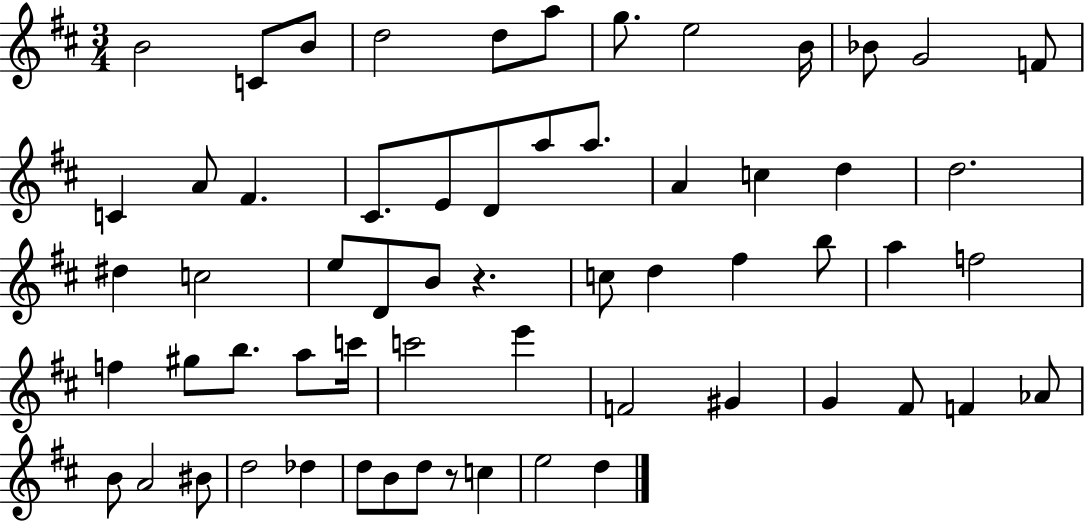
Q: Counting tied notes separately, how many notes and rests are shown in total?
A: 61